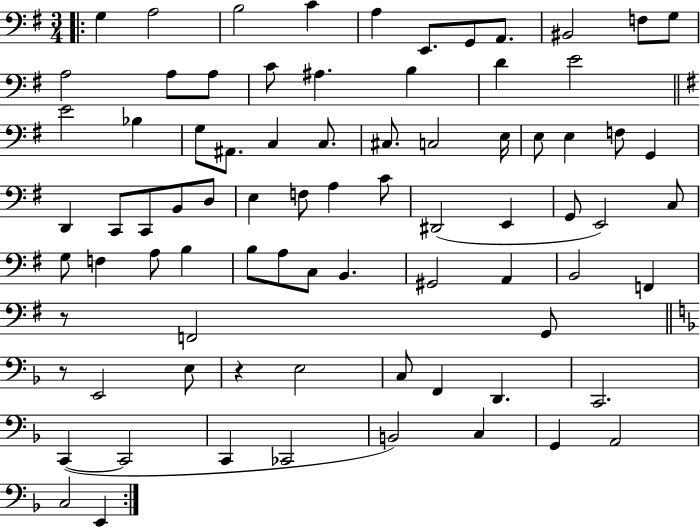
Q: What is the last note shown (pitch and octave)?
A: E2